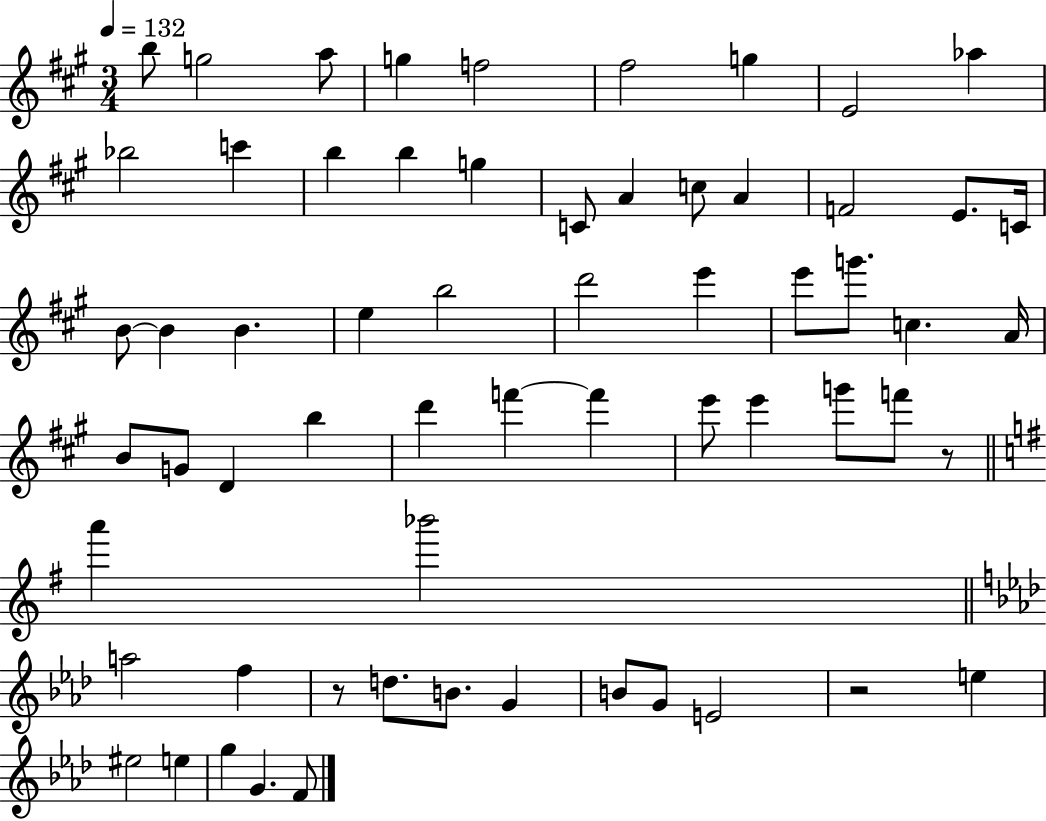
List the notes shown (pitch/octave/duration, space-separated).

B5/e G5/h A5/e G5/q F5/h F#5/h G5/q E4/h Ab5/q Bb5/h C6/q B5/q B5/q G5/q C4/e A4/q C5/e A4/q F4/h E4/e. C4/s B4/e B4/q B4/q. E5/q B5/h D6/h E6/q E6/e G6/e. C5/q. A4/s B4/e G4/e D4/q B5/q D6/q F6/q F6/q E6/e E6/q G6/e F6/e R/e A6/q Bb6/h A5/h F5/q R/e D5/e. B4/e. G4/q B4/e G4/e E4/h R/h E5/q E#5/h E5/q G5/q G4/q. F4/e